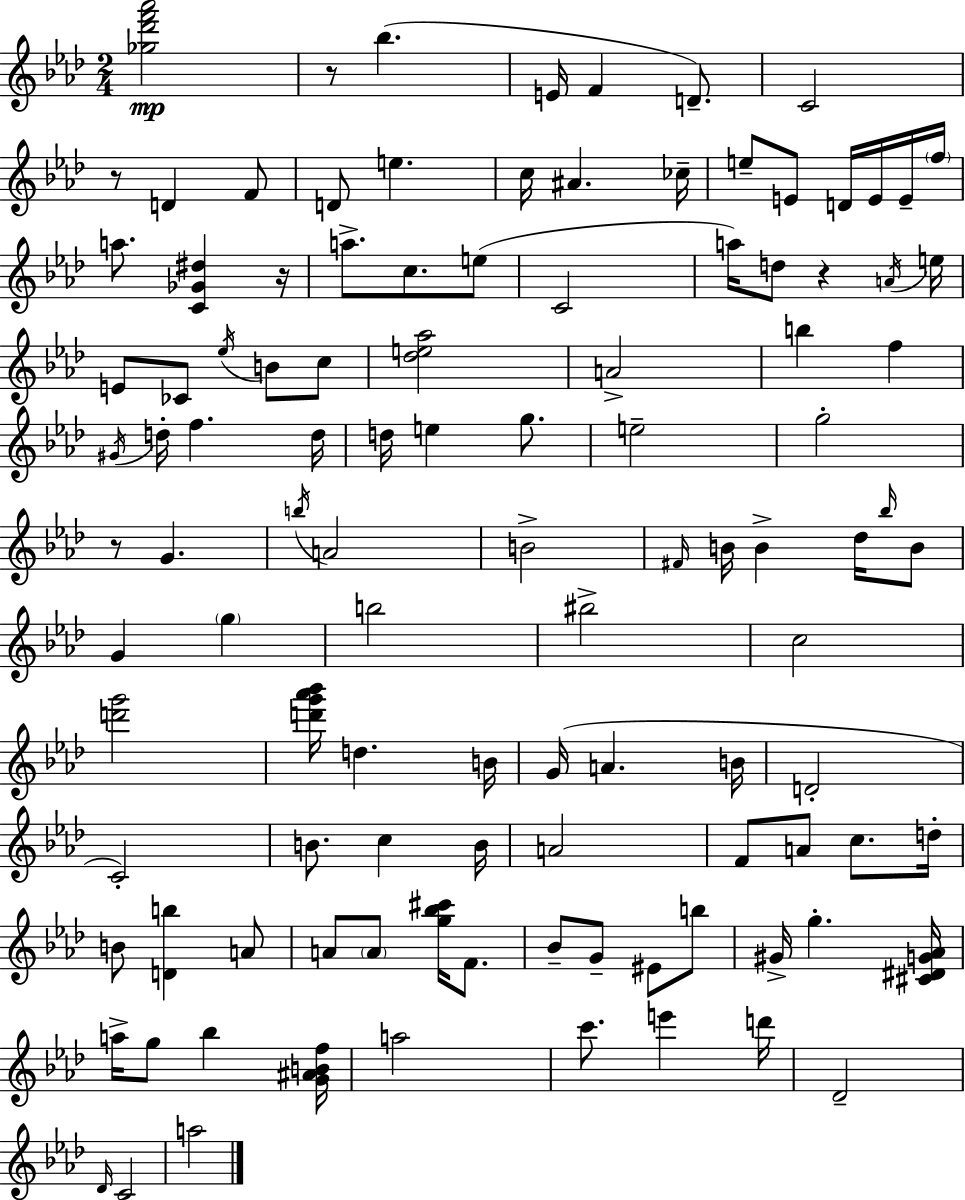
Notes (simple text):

[Gb5,Db6,F6,Ab6]/h R/e Bb5/q. E4/s F4/q D4/e. C4/h R/e D4/q F4/e D4/e E5/q. C5/s A#4/q. Cb5/s E5/e E4/e D4/s E4/s E4/s F5/s A5/e. [C4,Gb4,D#5]/q R/s A5/e. C5/e. E5/e C4/h A5/s D5/e R/q {A4/s} E5/s E4/e Cb4/e {Eb5/s} B4/e C5/e [Db5,E5,Ab5]/h A4/h B5/q F5/q {G#4/s} D5/s F5/q. D5/s D5/s E5/q G5/e. E5/h G5/h R/e G4/q. {B5/s} A4/h B4/h {F#4/s} B4/s B4/q Db5/s {Bb5/s} B4/e G4/q G5/q B5/h B#5/h C5/h [D6,G6]/h [D6,G6,Ab6,Bb6]/s D5/q. B4/s G4/s A4/q. B4/s D4/h C4/h B4/e. C5/q B4/s A4/h F4/e A4/e C5/e. D5/s B4/e [D4,B5]/q A4/e A4/e A4/e [G5,Bb5,C#6]/s F4/e. Bb4/e G4/e E#4/e B5/e G#4/s G5/q. [C#4,D#4,G4,Ab4]/s A5/s G5/e Bb5/q [G4,A#4,B4,F5]/s A5/h C6/e. E6/q D6/s Db4/h {Db4/s} C4/h A5/h